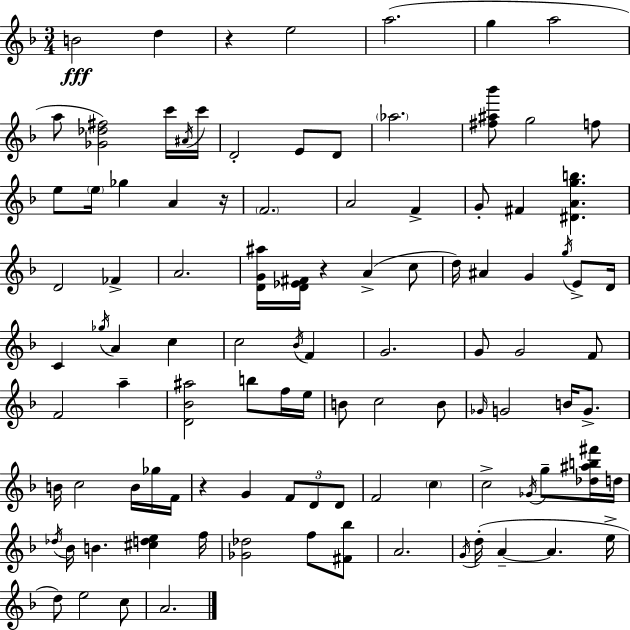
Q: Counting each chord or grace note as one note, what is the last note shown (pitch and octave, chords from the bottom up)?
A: A4